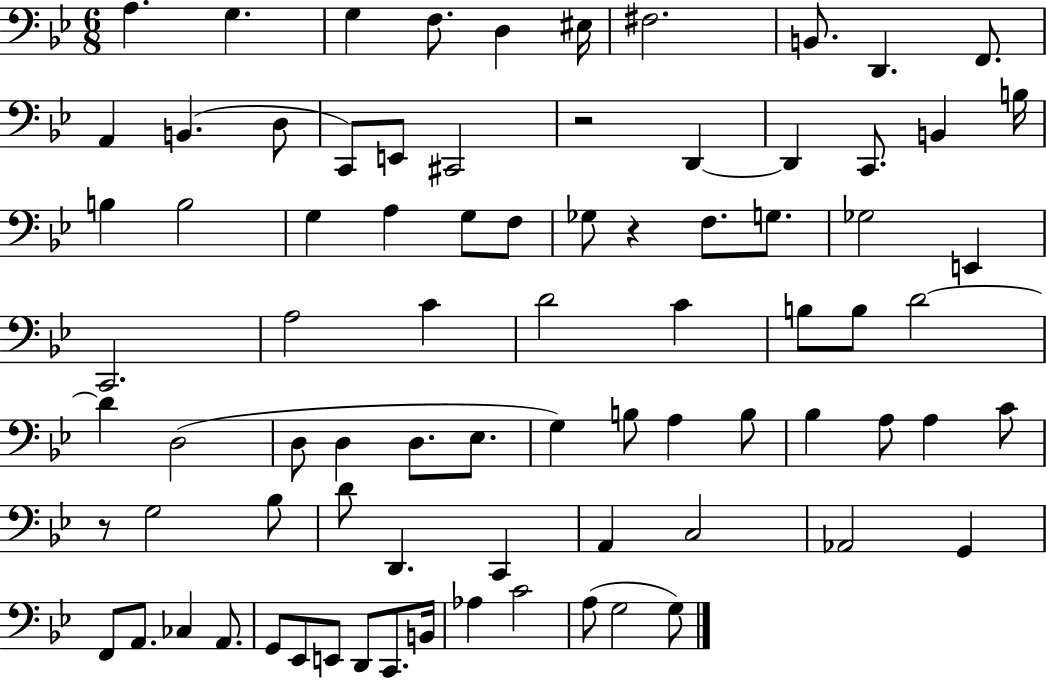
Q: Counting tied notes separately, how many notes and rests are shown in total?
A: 81